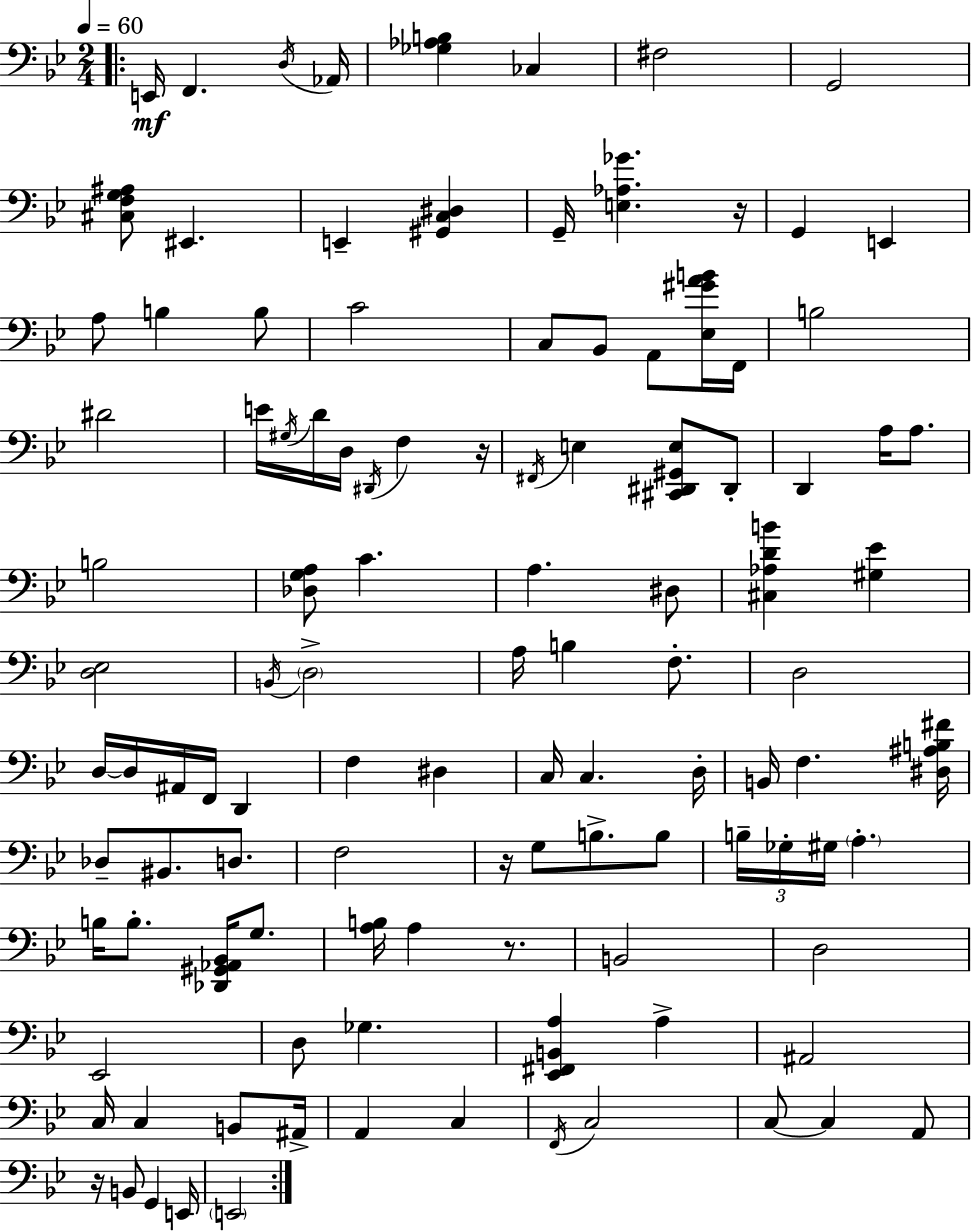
{
  \clef bass
  \numericTimeSignature
  \time 2/4
  \key bes \major
  \tempo 4 = 60
  \repeat volta 2 { \bar ".|:" e,16\mf f,4. \acciaccatura { d16 } aes,16 | <ges aes b>4 ces4 | fis2 | g,2 | \break <cis f g ais>8 eis,4. | e,4-- <gis, c dis>4 | g,16-- <e aes ges'>4. r16 | g,4 e,4 | \break a8 b4 b8 | c'2 | c8 bes,8 a,8 <ees gis' a' b'>16 f,16 | b2 | \break dis'2 | e'16 \acciaccatura { gis16 } d'16 d16 \acciaccatura { dis,16 } f4 r16 | \acciaccatura { fis,16 } e4 <cis, dis, gis, e>8 dis,8-. | d,4 a16 a8. | \break b2 | <des g a>8 c'4. | a4. dis8 | <cis aes d' b'>4 <gis ees'>4 | \break <d ees>2 | \acciaccatura { b,16 } \parenthesize d2-> | a16 b4 f8.-. | d2 | \break d16~ d16 ais,16 f,16 d,4 | f4 dis4 | c16 c4. d16-. | b,16 f4. <dis ais b fis'>16 | \break des8-- bis,8. d8. | f2 | r16 g8 b8.-> b8 | \tuplet 3/2 { b16-- ges16-. gis16 } \parenthesize a4.-. | \break b16 b8.-. <des, gis, aes, bes,>16 g8. | <a b>16 a4 r8. | b,2 | d2 | \break ees,2 | d8 ges4. | <ees, fis, b, a>4 a4-> | ais,2 | \break c16 c4 b,8 ais,16-> | a,4 c4 | \acciaccatura { f,16 } c2 | c8~ c4 a,8 | \break r16 b,8 g,4 e,16 | \parenthesize e,2 | }
}